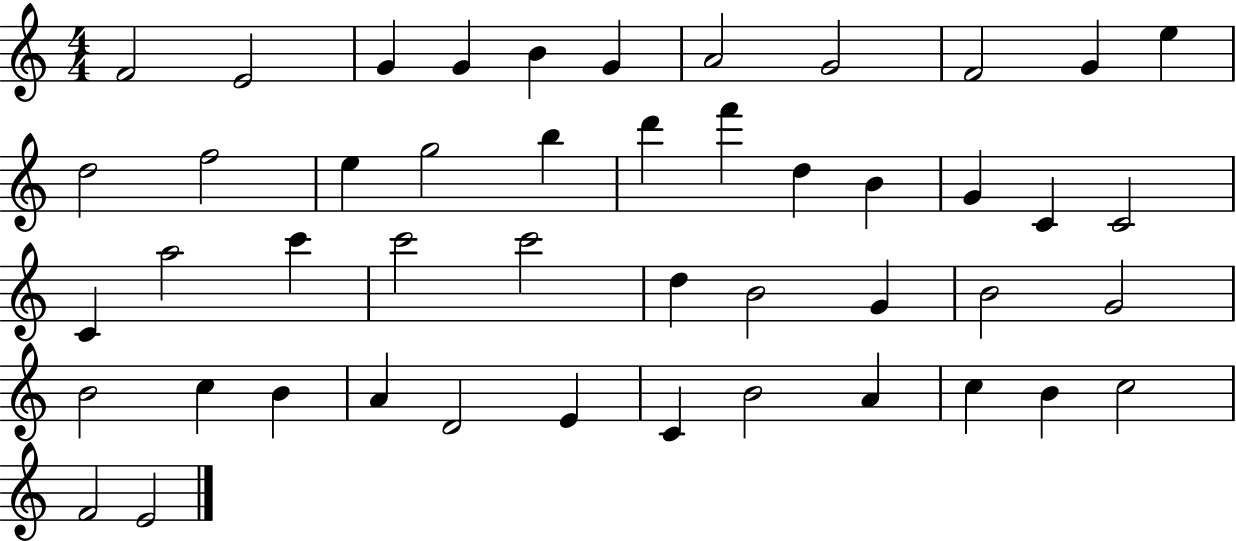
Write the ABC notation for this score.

X:1
T:
M:4/4
L:1/8
K:C
F4 E4 | G2 G2 B2 G2 | A4 G4 | F4 G2 e2 |
d4 f4 | e2 g4 b2 | d'2 f'2 d2 B2 | G2 C2 C4 |
C2 a4 c'2 | c'4 c'4 | d2 B4 G2 | B4 G4 |
B4 c2 B2 | A2 D4 E2 | C2 B4 A2 | c2 B2 c4 |
F4 E4 |]